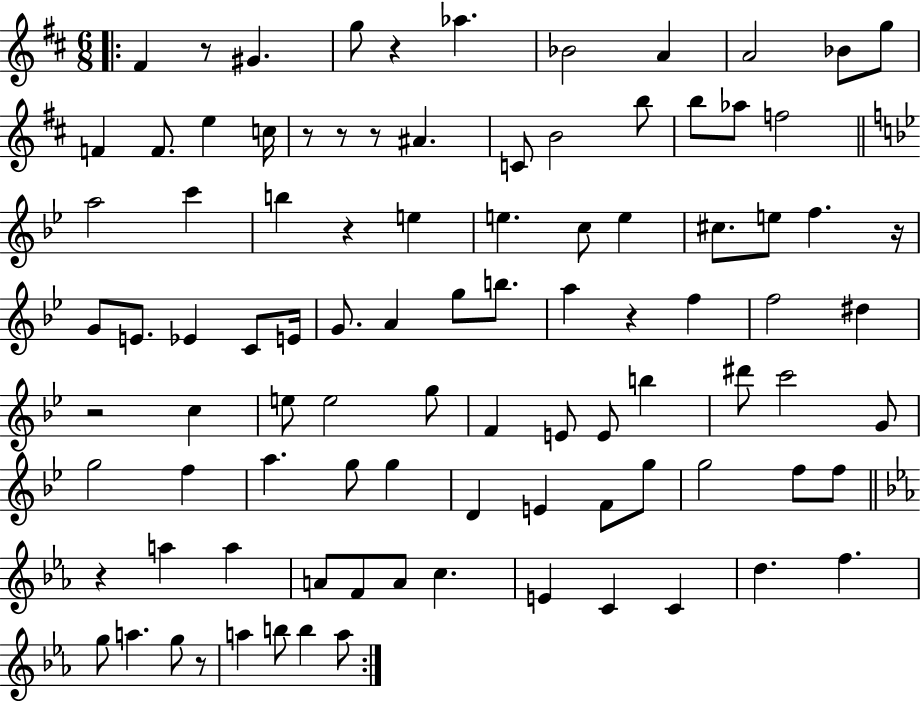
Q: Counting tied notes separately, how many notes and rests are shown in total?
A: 95